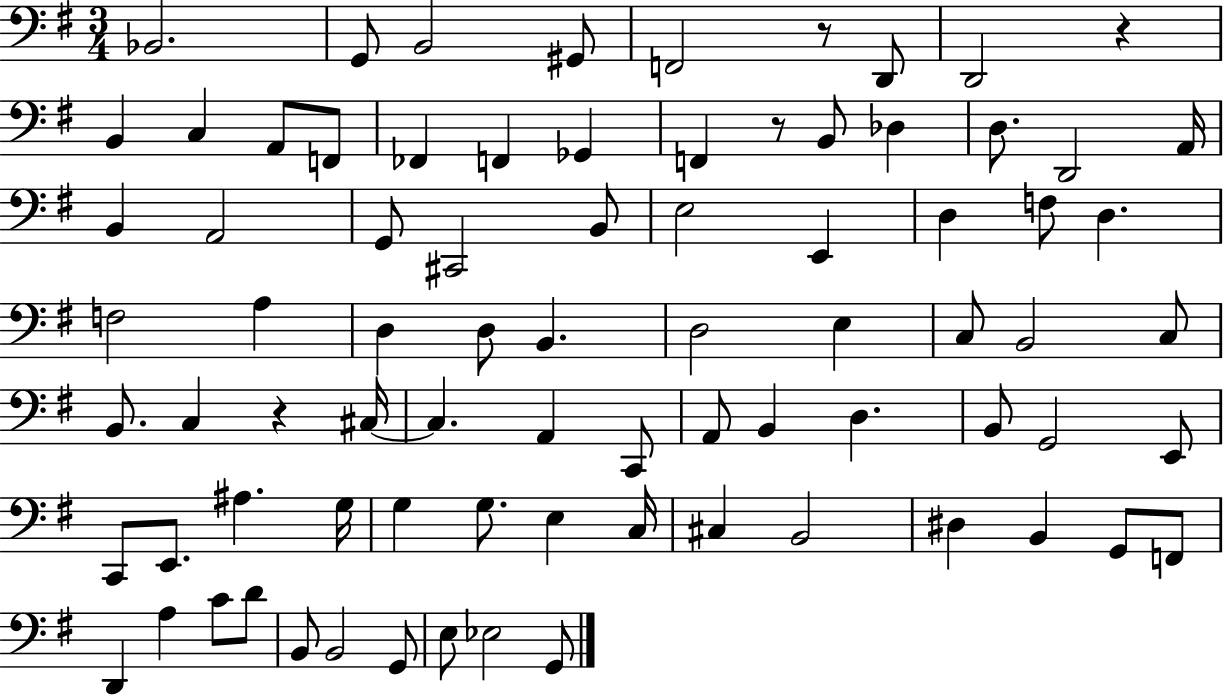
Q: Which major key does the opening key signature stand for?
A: G major